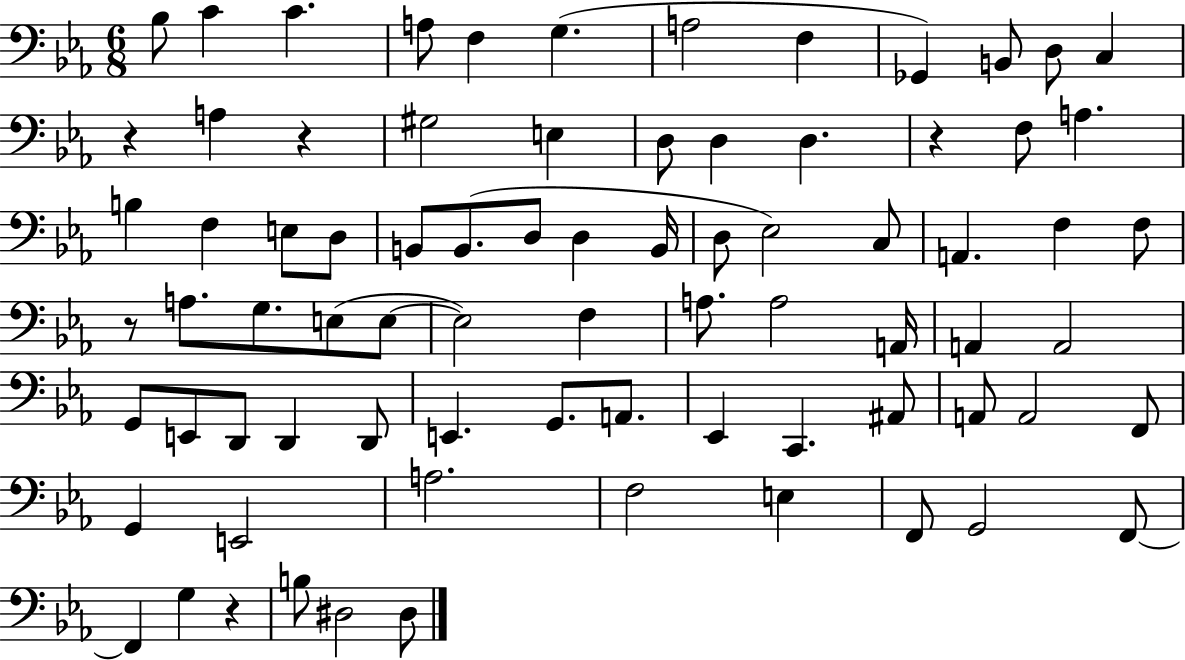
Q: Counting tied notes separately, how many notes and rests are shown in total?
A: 78